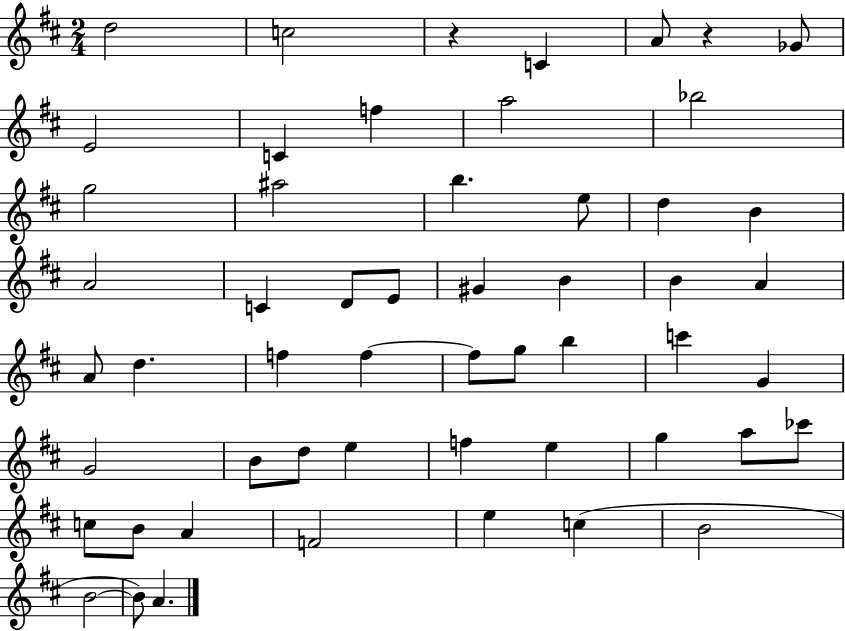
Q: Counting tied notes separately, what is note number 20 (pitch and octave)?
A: E4